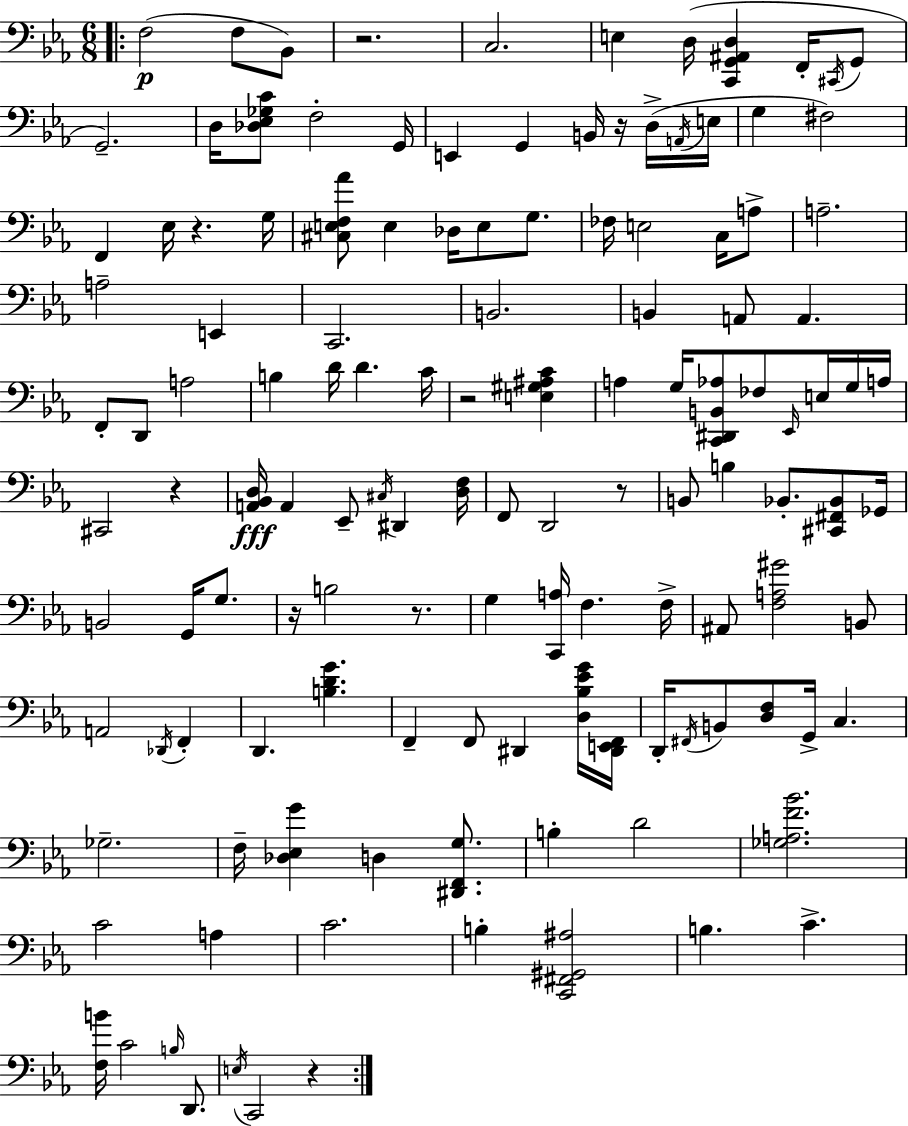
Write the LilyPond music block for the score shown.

{
  \clef bass
  \numericTimeSignature
  \time 6/8
  \key ees \major
  \repeat volta 2 { \bar ".|:" f2(\p f8 bes,8) | r2. | c2. | e4 d16( <c, g, ais, d>4 f,16-. \acciaccatura { cis,16 } g,8 | \break g,2.--) | d16 <des ees ges c'>8 f2-. g,16 | e,4 g,4 b,16 r16 d16->( \acciaccatura { a,16 } e16 | g4 fis2) | \break f,4 ees16 r4. g16 | <cis e f aes'>8 e4 des16 e8 g8. | fes16 e2 c16 a8-> | a2.-- | \break a2-- e,4 | c,2. | b,2. | b,4 a,8 a,4. | \break f,8-. d,8 a2 | b4 d'16 d'4. c'16 | r2 <e gis ais c'>4 | a4 g16 <c, dis, b, aes>8 fes8 \grace { ees,16 } e16 g16 a16 | \break cis,2 r4 | <a, bes, d>16\fff a,4 ees,8-- \acciaccatura { cis16 } dis,4 <d f>16 | f,8 d,2 r8 | b,8 b4 bes,8.-. <cis, fis, bes,>8 ges,16 | \break b,2 g,16 g8. | r16 b2 r8. | g4 <c, a>16 f4. f16-> | ais,8 <f a gis'>2 b,8 | \break a,2 \acciaccatura { des,16 } f,4-. | d,4. <b d' g'>4. | f,4-- f,8 dis,4 <d bes ees' g'>16 <dis, e, f,>16 | d,16-. \acciaccatura { fis,16 } b,8 <d f>8 g,16-> c4. | \break ges2.-- | f16-- <des ees g'>4 d4 <dis, f, g>8. | b4-. d'2 | <ges a f' bes'>2. | \break c'2 a4 | c'2. | b4-. <c, fis, gis, ais>2 | b4. c'4.-> | \break <f b'>16 c'2 \grace { b16 } d,8. | \acciaccatura { e16 } c,2 r4 | }
}